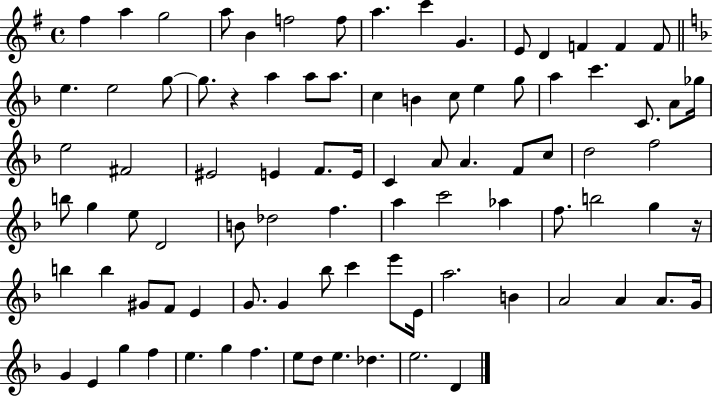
X:1
T:
M:C
L:1/8
K:G
f2 a2 g4 | a B2 =f4 =f | a3 c'2 G3 | E D2 =F2 =F2 =F ||
K:Dm
e3 e4 g- | g3/2 z2 a2 a a3/2 | c2 =B2 c e2 g | a2 c'3 C3/2 A _g/2 |
e4 ^F4 | ^E4 =E2 F3/2 =E/2 | C2 A A3 F c | d4 f4 |
=b g2 e D4 | =B _d4 f3 | a2 c'4 _a2 | f3/2 =b4 g2 z/2 |
=b2 =b2 ^G F E2 | G3/2 G2 b c'2 e' E/2 | a6 =B2 | A4 A2 A3/2 G/2 |
G2 E2 g2 f2 | e3 g2 f3 | e d e3 _d3 | e6 D2 |]